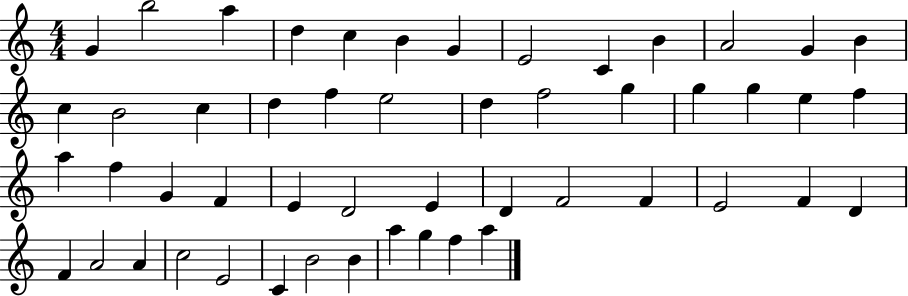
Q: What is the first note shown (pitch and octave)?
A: G4